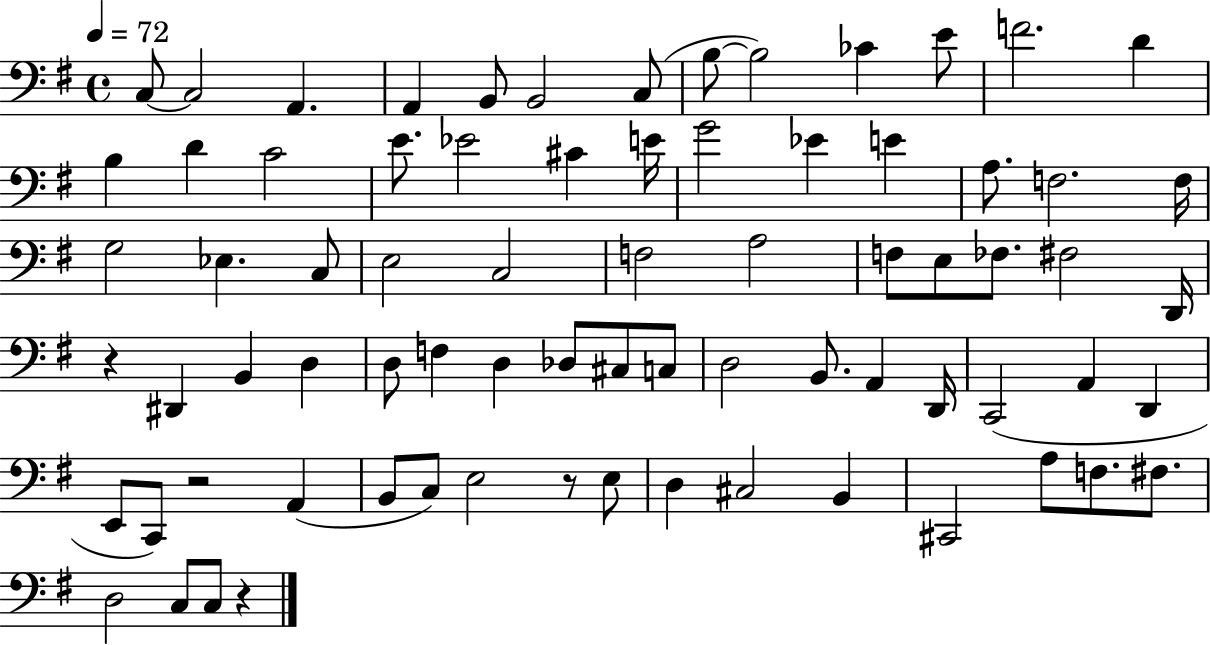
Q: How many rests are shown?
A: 4